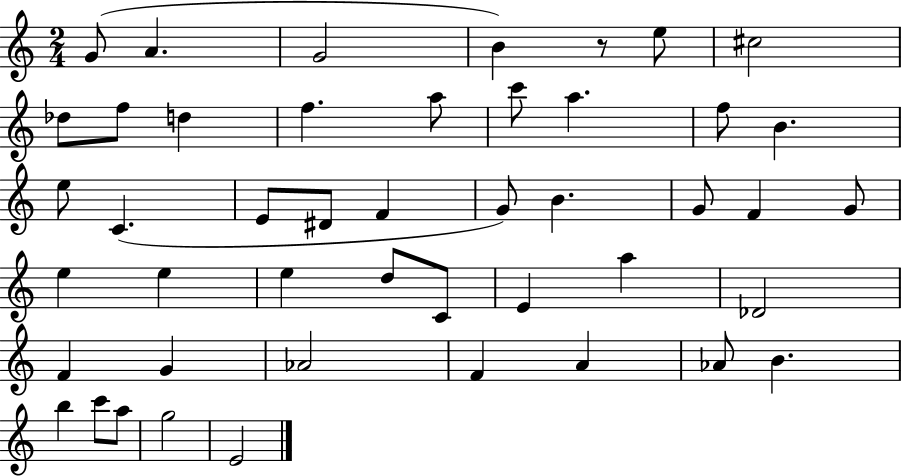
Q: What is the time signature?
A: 2/4